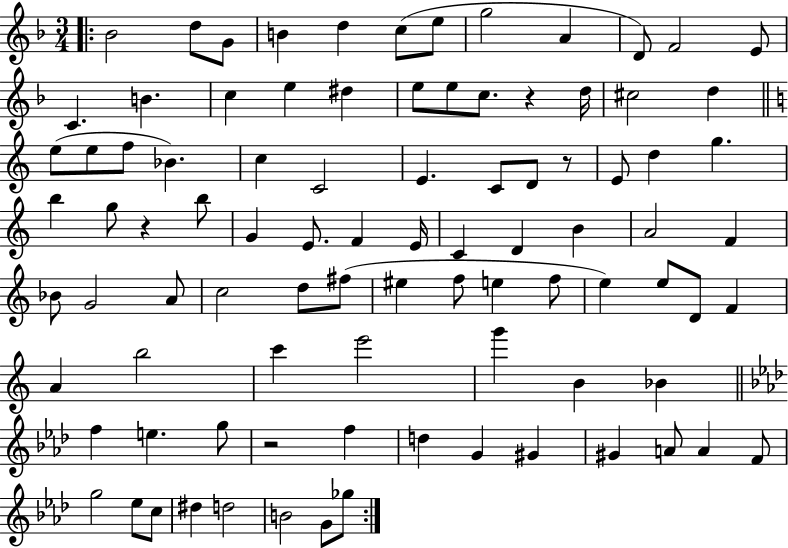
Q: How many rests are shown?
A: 4